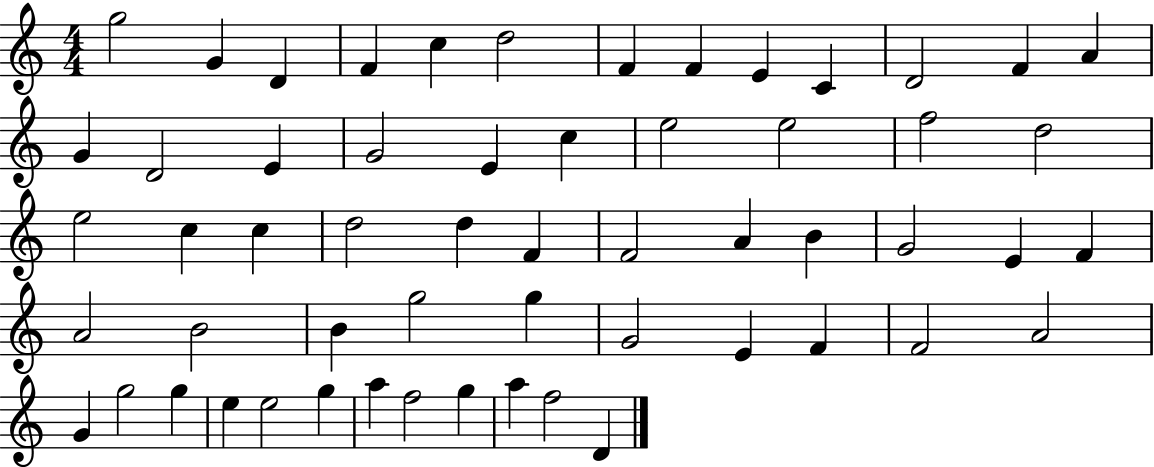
X:1
T:
M:4/4
L:1/8
K:C
g4 G2 D2 | F2 c2 d4 | F2 F2 E2 C2 | D4 F2 A2 |
G2 D4 E2 | G4 E2 c2 | e4 e4 | f4 d4 |
e4 c2 c2 | d4 d2 F2 | F4 A2 B2 | G4 E2 F2 |
A4 B4 | B2 g4 g2 | G4 E2 F2 | F4 A4 |
G2 g4 g2 | e2 e4 g2 | a2 f4 g2 | a2 f4 D2 |]